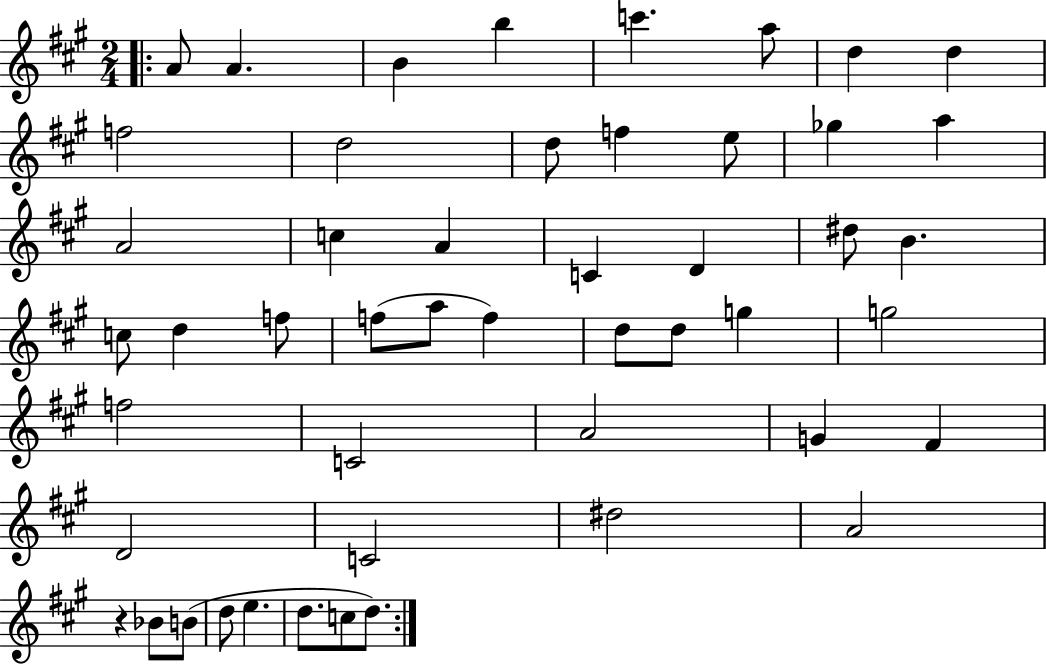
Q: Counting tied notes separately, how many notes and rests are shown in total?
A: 49